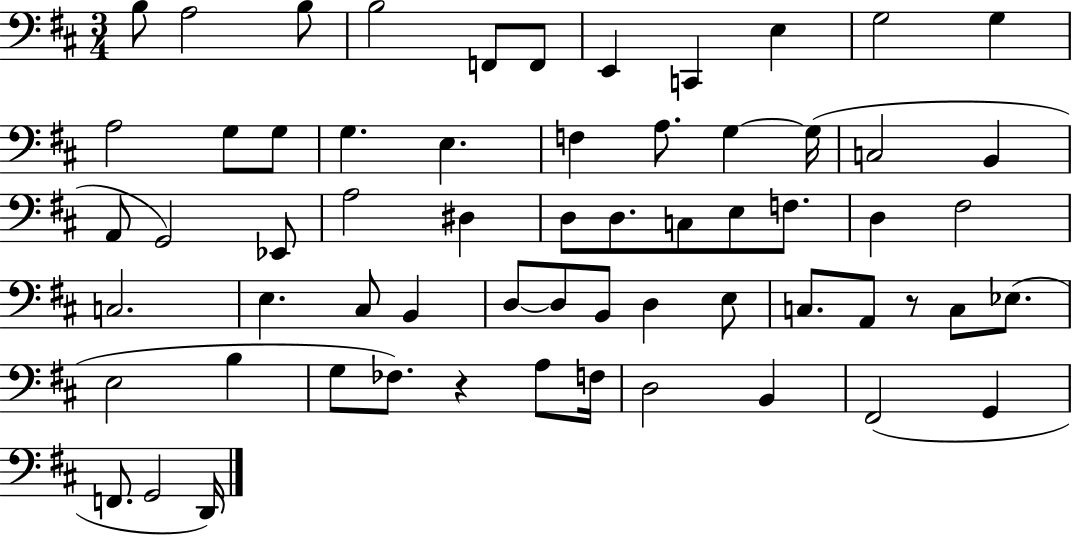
{
  \clef bass
  \numericTimeSignature
  \time 3/4
  \key d \major
  b8 a2 b8 | b2 f,8 f,8 | e,4 c,4 e4 | g2 g4 | \break a2 g8 g8 | g4. e4. | f4 a8. g4~ g16( | c2 b,4 | \break a,8 g,2) ees,8 | a2 dis4 | d8 d8. c8 e8 f8. | d4 fis2 | \break c2. | e4. cis8 b,4 | d8~ d8 b,8 d4 e8 | c8. a,8 r8 c8 ees8.( | \break e2 b4 | g8 fes8.) r4 a8 f16 | d2 b,4 | fis,2( g,4 | \break f,8. g,2 d,16) | \bar "|."
}